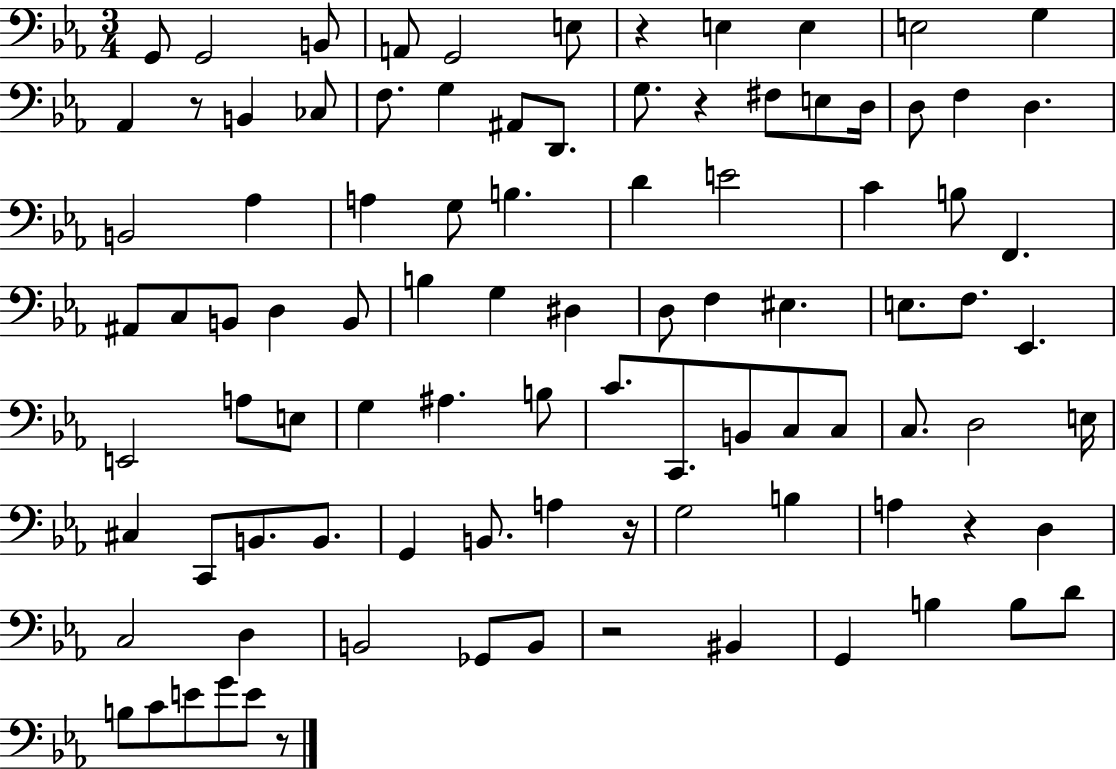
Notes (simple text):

G2/e G2/h B2/e A2/e G2/h E3/e R/q E3/q E3/q E3/h G3/q Ab2/q R/e B2/q Cb3/e F3/e. G3/q A#2/e D2/e. G3/e. R/q F#3/e E3/e D3/s D3/e F3/q D3/q. B2/h Ab3/q A3/q G3/e B3/q. D4/q E4/h C4/q B3/e F2/q. A#2/e C3/e B2/e D3/q B2/e B3/q G3/q D#3/q D3/e F3/q E#3/q. E3/e. F3/e. Eb2/q. E2/h A3/e E3/e G3/q A#3/q. B3/e C4/e. C2/e. B2/e C3/e C3/e C3/e. D3/h E3/s C#3/q C2/e B2/e. B2/e. G2/q B2/e. A3/q R/s G3/h B3/q A3/q R/q D3/q C3/h D3/q B2/h Gb2/e B2/e R/h B#2/q G2/q B3/q B3/e D4/e B3/e C4/e E4/e G4/e E4/e R/e